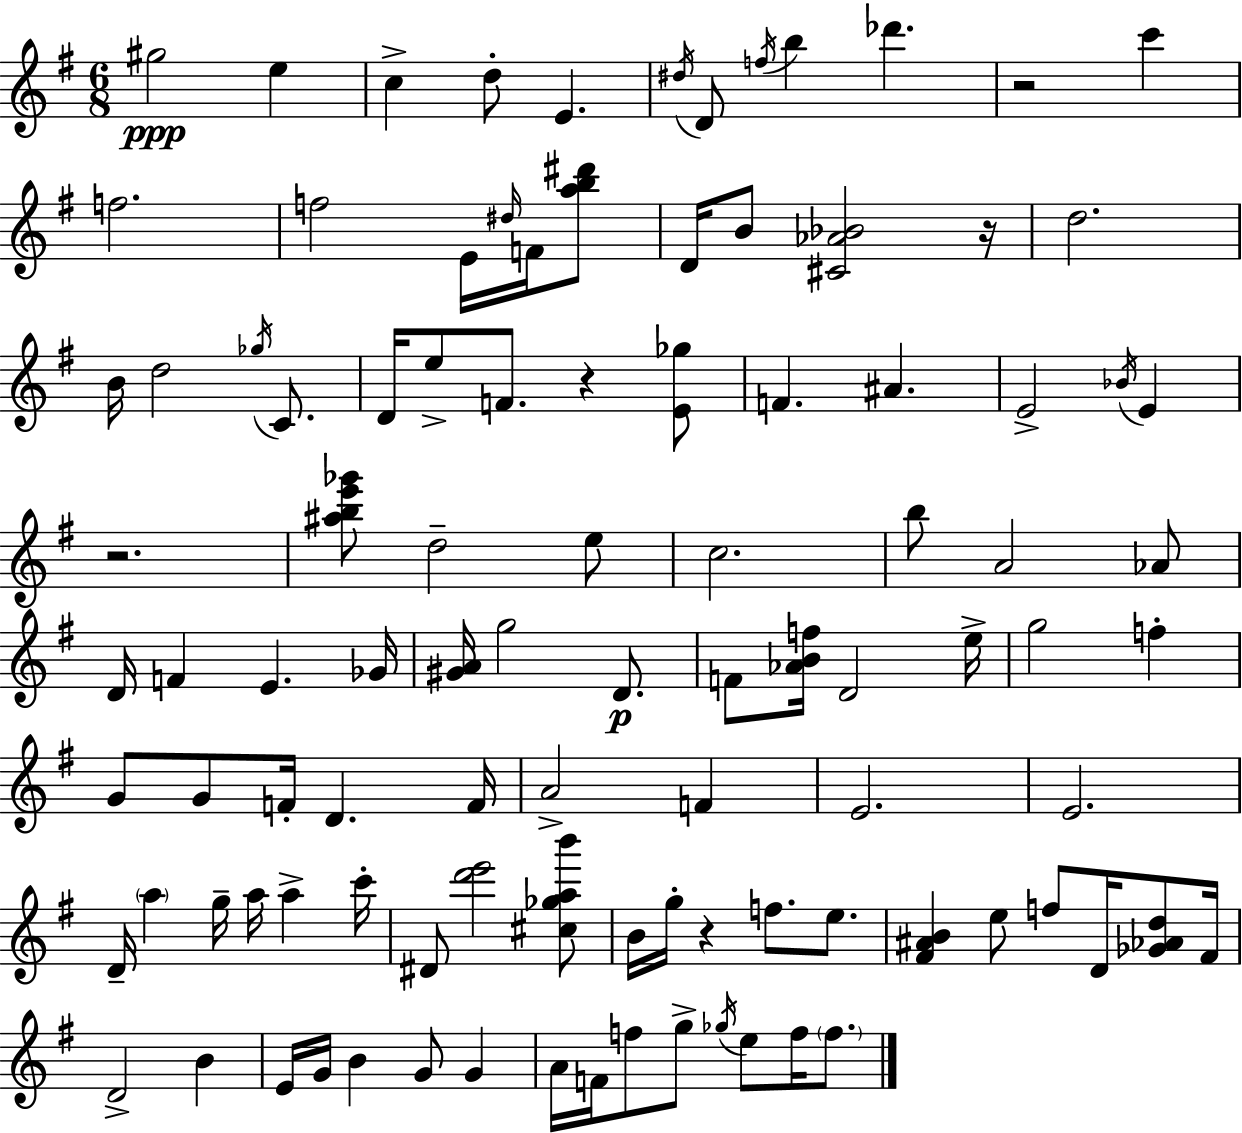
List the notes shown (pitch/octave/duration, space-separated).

G#5/h E5/q C5/q D5/e E4/q. {D#5/s} D4/e {F5/s} B5/q Db6/q. R/h C6/q F5/h. F5/h E4/s {D#5/s} F4/s [A5,B5,D#6]/e D4/s B4/e [C#4,Ab4,Bb4]/h R/s D5/h. B4/s D5/h {Gb5/s} C4/e. D4/s E5/e F4/e. R/q [E4,Gb5]/e F4/q. A#4/q. E4/h {Bb4/s} E4/q R/h. [A#5,B5,E6,Gb6]/e D5/h E5/e C5/h. B5/e A4/h Ab4/e D4/s F4/q E4/q. Gb4/s [G#4,A4]/s G5/h D4/e. F4/e [Ab4,B4,F5]/s D4/h E5/s G5/h F5/q G4/e G4/e F4/s D4/q. F4/s A4/h F4/q E4/h. E4/h. D4/s A5/q G5/s A5/s A5/q C6/s D#4/e [D6,E6]/h [C#5,Gb5,A5,B6]/e B4/s G5/s R/q F5/e. E5/e. [F#4,A#4,B4]/q E5/e F5/e D4/s [Gb4,Ab4,D5]/e F#4/s D4/h B4/q E4/s G4/s B4/q G4/e G4/q A4/s F4/s F5/e G5/e {Gb5/s} E5/e F5/s F5/e.